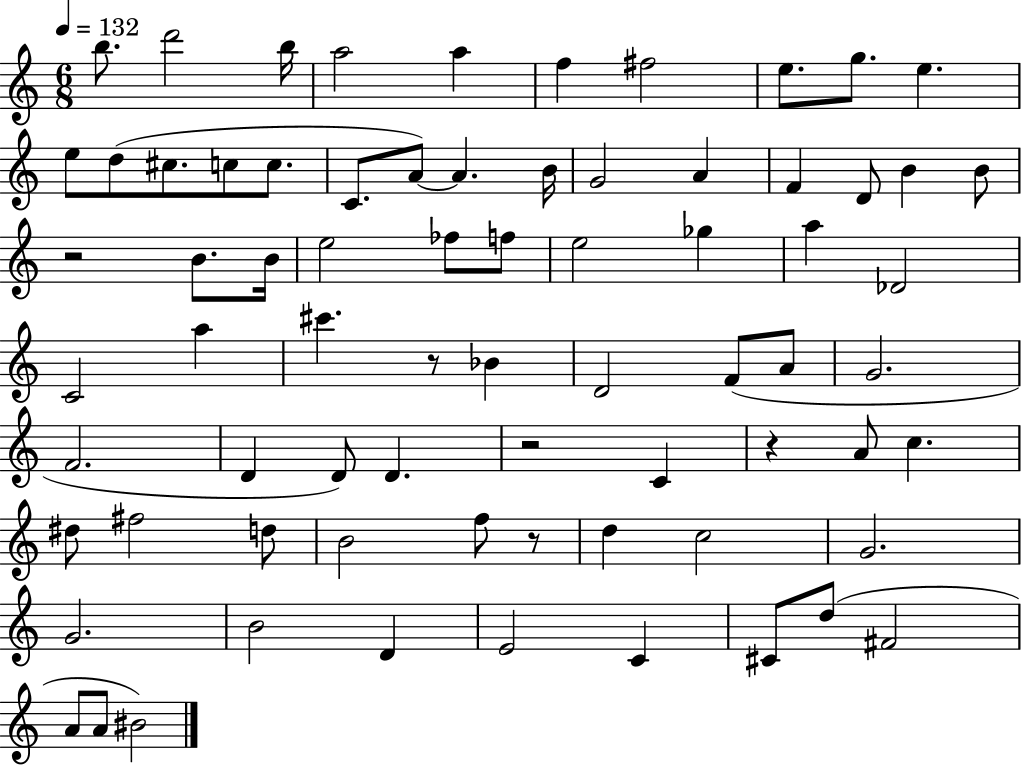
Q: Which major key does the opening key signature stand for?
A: C major